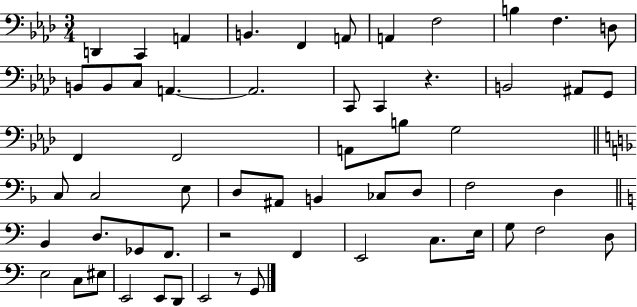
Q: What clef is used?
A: bass